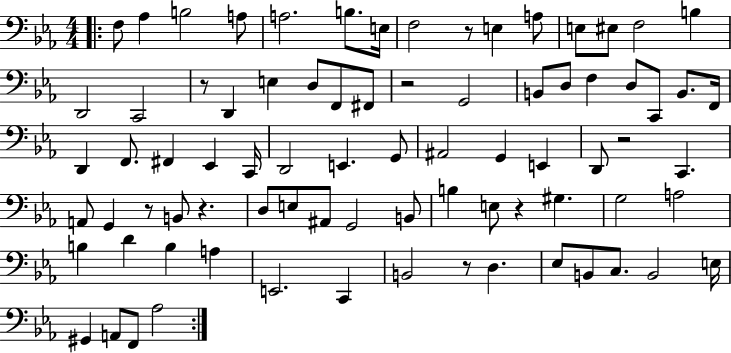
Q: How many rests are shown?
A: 8